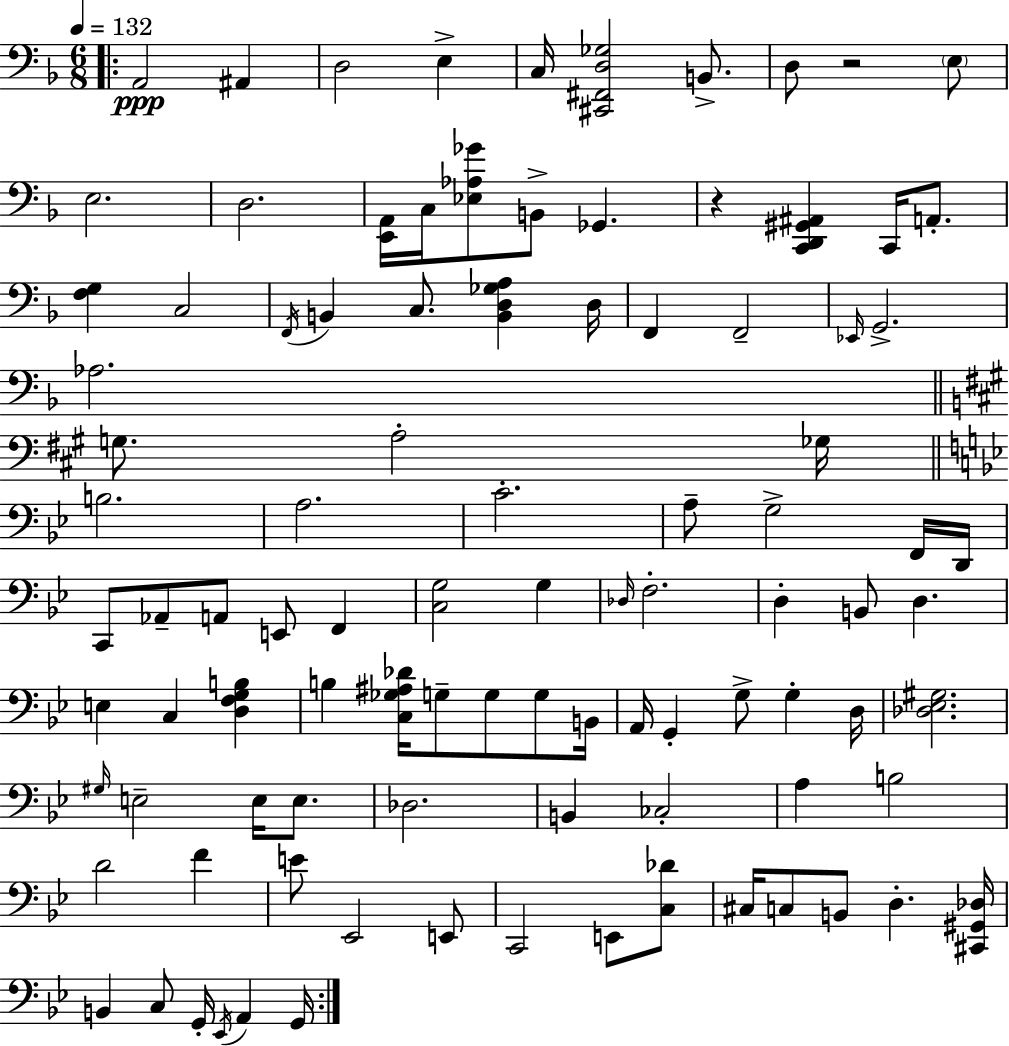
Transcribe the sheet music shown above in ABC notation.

X:1
T:
M:6/8
L:1/8
Q:1/4=132
K:F clef=bass
|: !ppp!A,,4 ^A,,2 | D,4 !accent!E,2 | C,/2 [^C,,^F,,D,_G,]4 !accent!=B,,3/2 | D, z4 E, |
E,6 | D,6 | [E,,A,,]/2 C,/2 [_E,_A,_G] !accent!=B,, _G,,3 | z2 [C,,D,,^G,,^A,,]2 C,,/2 .=A,,3/2 |
[F,G,]2 C,4 | {/F,,/2} =B,,2 C,3/2 [=B,,D,_G,A,]2 D,/2 | F,,2 !tenuto!F,,4 | {_E,,/2} !accent!G,,6 |
_A,6 ||
K:A clef=bass
=G,3/2 .A,4 _G,/2 ||
K:Gm clef=bass
=B,6 | A,6 | .C6 | !tenuto!A, !accent!G,4 F,,/2 D,,/2 |
C,, !tenuto!_A,, =A,, =E,, F,,2 | [C,G,]4 G,2 | {_D,/2} .F,6 | .D,2 =B,, D,3 |
=E,2 C,2 [D,F,G,=B,]2 | =B,2 [C,_G,^A,_D]/2 !tenuto!=G, =G, =G, =B,,/2 | A,,/2 .G,,2 !accent!G, .G,2 D,/2 | [_D,E,^G,]6 |
{^G,/2} !tenuto!=E,4 =E,/2 =E,3/2 | _D,6 | =B,,2 ._C,4 | A,2 =B,4 |
D4 F2 | =E _E,,4 =E,, | C,,4 =E,, [C,_D] | ^C,/2 =C, =B,, .D,3 [^C,,^G,,_D,]/2 |
=B,,2 C, .G,,/2 {/E,,/2} A,,2 G,,/2 :|